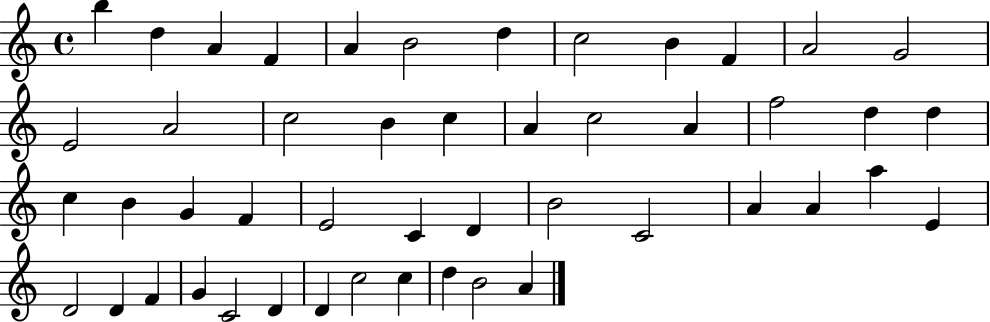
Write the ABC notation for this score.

X:1
T:
M:C
L:1/8
K:C
b2 d2 A2 F2 | A2 B4 d2 | c4 B2 F2 | A4 G4 |
E4 A4 | c4 B2 c2 | A2 c4 A2 | f4 d2 d2 |
c2 B2 G2 F2 | E4 C2 D2 | B4 C4 | A2 A2 a2 E2 |
D4 D2 F2 | G2 C4 D2 | D2 c4 c2 | d2 B4 A2 |]